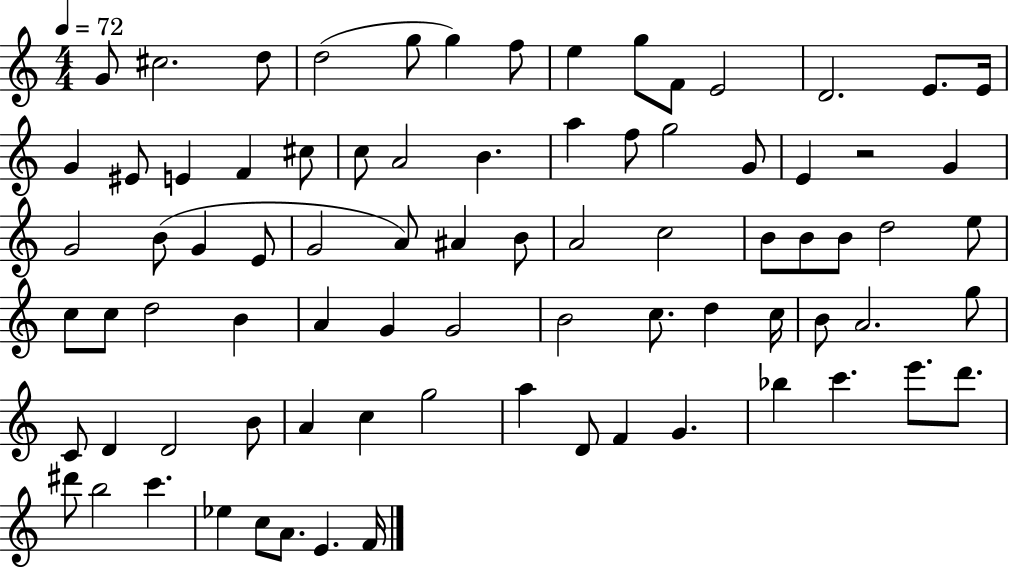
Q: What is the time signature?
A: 4/4